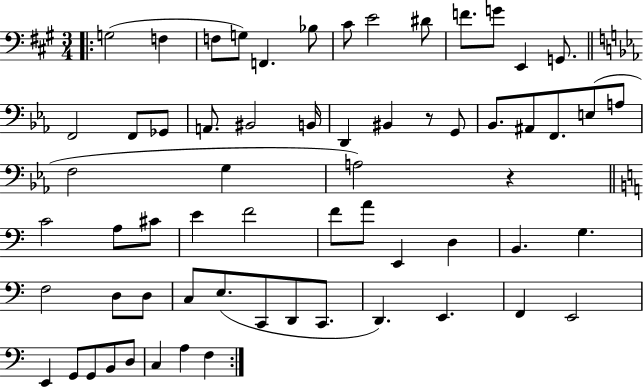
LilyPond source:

{
  \clef bass
  \numericTimeSignature
  \time 3/4
  \key a \major
  \repeat volta 2 { \bar ".|:" g2( f4 | f8 g8) f,4. bes8 | cis'8 e'2 dis'8 | f'8. g'8 e,4 g,8. | \break \bar "||" \break \key ees \major f,2 f,8 ges,8 | a,8. bis,2 b,16 | d,4 bis,4 r8 g,8 | bes,8. ais,8 f,8. e8( a8 | \break f2 g4 | a2) r4 | \bar "||" \break \key c \major c'2 a8 cis'8 | e'4 f'2 | f'8 a'8 e,4 d4 | b,4. g4. | \break f2 d8 d8 | c8 e8.( c,8 d,8 c,8. | d,4.) e,4. | f,4 e,2 | \break e,4 g,8 g,8 b,8 d8 | c4 a4 f4 | }
}